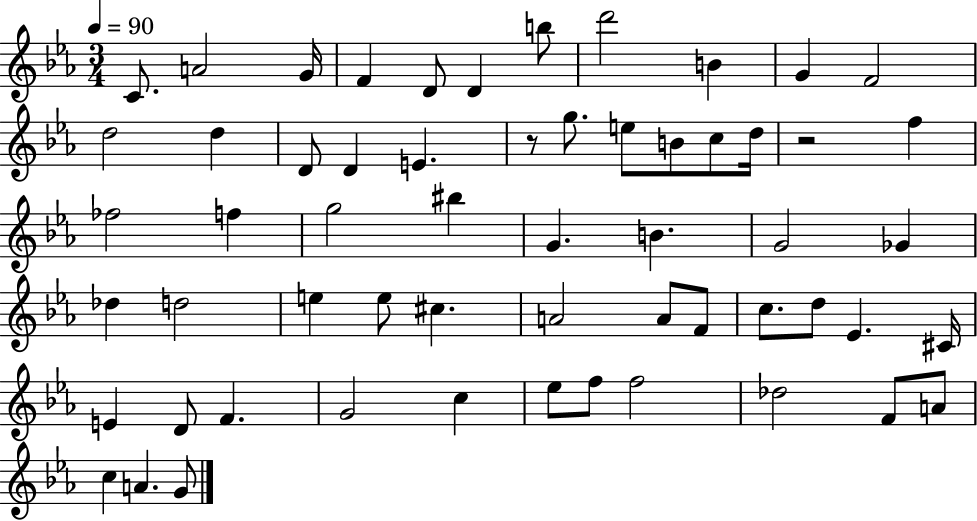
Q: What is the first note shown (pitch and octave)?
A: C4